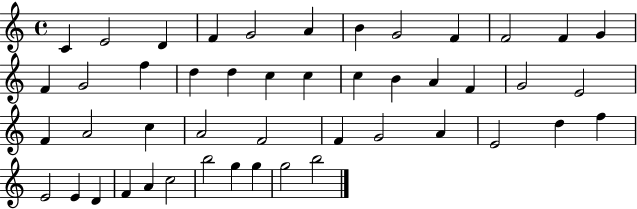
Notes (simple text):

C4/q E4/h D4/q F4/q G4/h A4/q B4/q G4/h F4/q F4/h F4/q G4/q F4/q G4/h F5/q D5/q D5/q C5/q C5/q C5/q B4/q A4/q F4/q G4/h E4/h F4/q A4/h C5/q A4/h F4/h F4/q G4/h A4/q E4/h D5/q F5/q E4/h E4/q D4/q F4/q A4/q C5/h B5/h G5/q G5/q G5/h B5/h